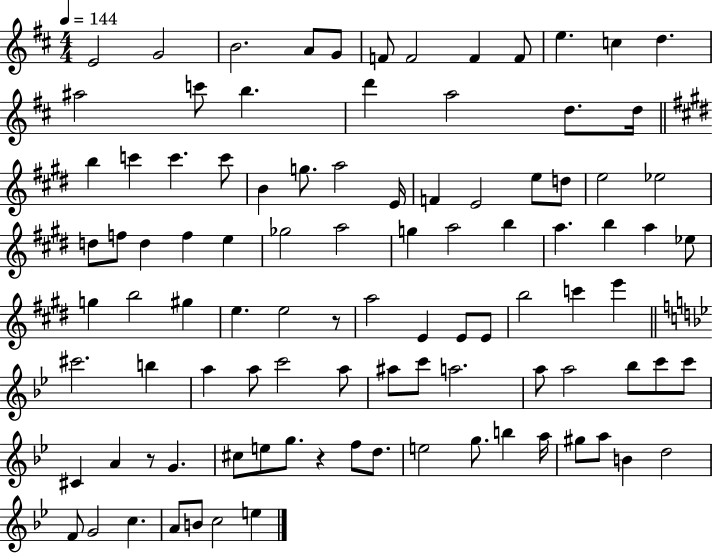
X:1
T:
M:4/4
L:1/8
Q:1/4=144
K:D
E4 G4 | B6 A G | =F =F4 =F2 =F | e3 =c2 d3 |
^a4 =c' b3 | d'2 a4 d3/2 d/2 ||
K:E
b2 =c'2 =c'3 =c' | B2 =g3/2 a4 E/2 | =F2 E4 e =d | e4 _e4 |
=d =f =d2 =f2 e2 | _g4 a4 | =g2 a4 b2 | a3 b2 a2 _e |
=g2 b4 ^g2 | e3 e4 z | a4 E2 E E | b4 =c'2 e'2 ||
K:Gm
^c'6 =b2 | a2 a c'4 a | ^a c' =a6 | a a4 b c' c' |
^C2 A2 z G3 | ^c =e g3/2 z2 f d3/2 | =e4 g3/2 =b2 a/2 | ^g a =B2 d4 |
F G4 c3 | A =B c4 =e2 |]